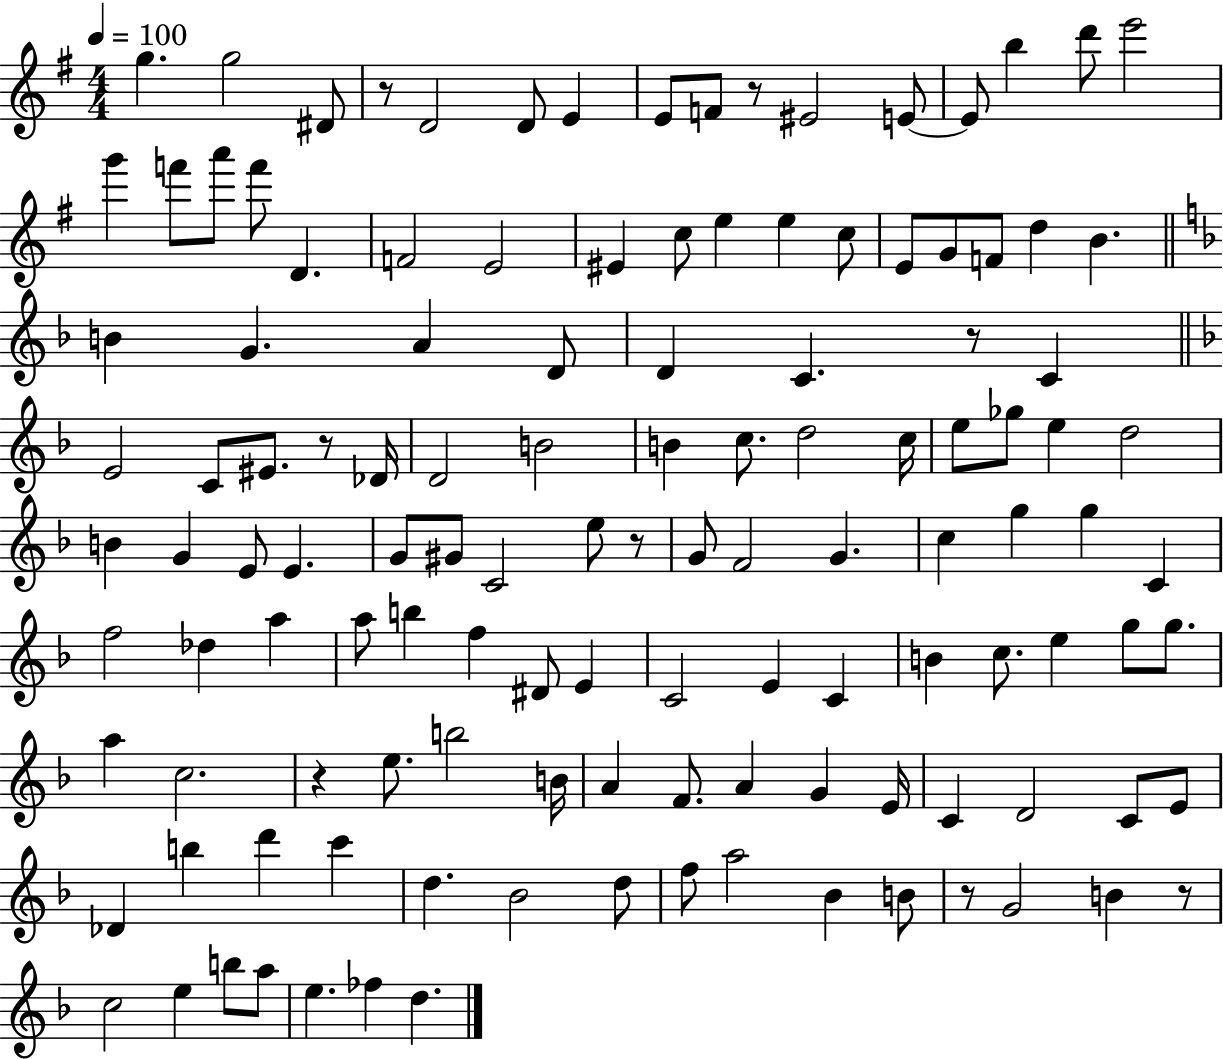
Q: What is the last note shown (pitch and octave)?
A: D5